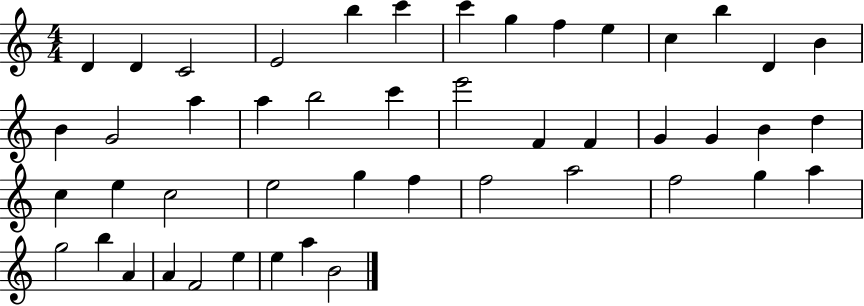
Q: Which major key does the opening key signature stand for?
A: C major